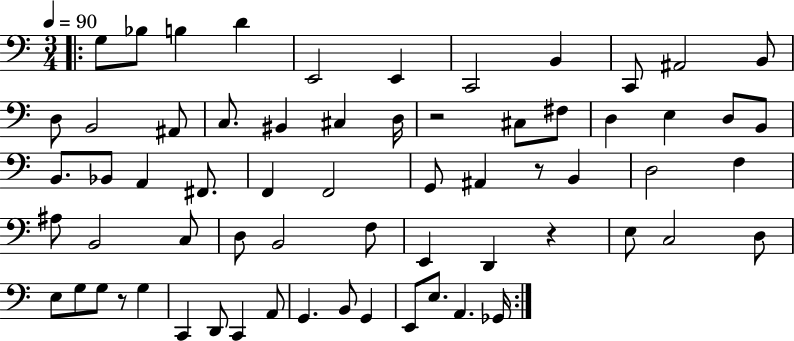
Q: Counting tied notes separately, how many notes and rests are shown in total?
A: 65